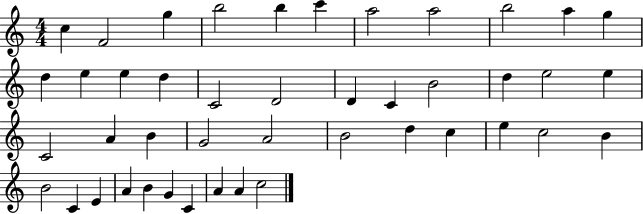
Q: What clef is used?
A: treble